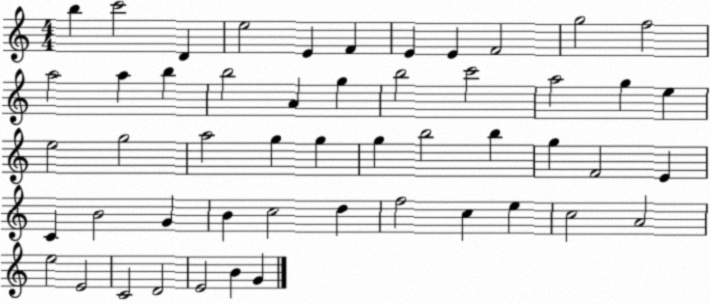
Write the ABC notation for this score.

X:1
T:
M:4/4
L:1/8
K:C
b2 c'4 D2 | e4 E2 F2 | E2 E2 F4 | g4 f4 |
a4 a2 b2 | b4 A2 g2 | b4 c'4 | a4 g2 e2 |
e4 g4 | a4 g2 g2 | g2 b4 b2 | g2 F4 E2 |
C2 B4 G2 | B2 c4 d2 | f4 c2 e2 | c4 A4 |
e4 E4 | C4 D4 | E4 B2 G2 |]